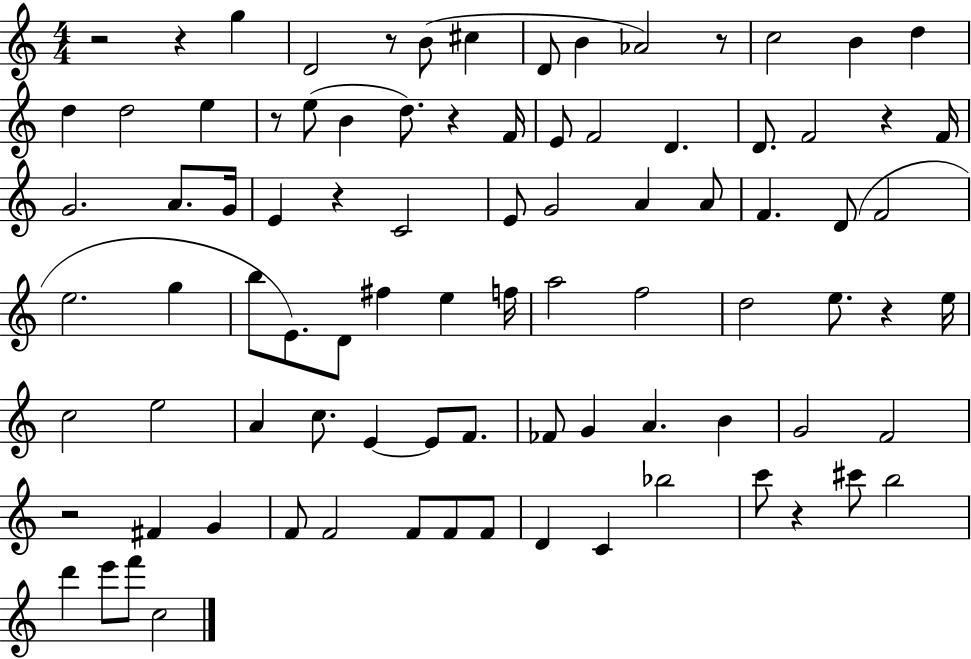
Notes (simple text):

R/h R/q G5/q D4/h R/e B4/e C#5/q D4/e B4/q Ab4/h R/e C5/h B4/q D5/q D5/q D5/h E5/q R/e E5/e B4/q D5/e. R/q F4/s E4/e F4/h D4/q. D4/e. F4/h R/q F4/s G4/h. A4/e. G4/s E4/q R/q C4/h E4/e G4/h A4/q A4/e F4/q. D4/e F4/h E5/h. G5/q B5/e E4/e. D4/e F#5/q E5/q F5/s A5/h F5/h D5/h E5/e. R/q E5/s C5/h E5/h A4/q C5/e. E4/q E4/e F4/e. Fb4/e G4/q A4/q. B4/q G4/h F4/h R/h F#4/q G4/q F4/e F4/h F4/e F4/e F4/e D4/q C4/q Bb5/h C6/e R/q C#6/e B5/h D6/q E6/e F6/e C5/h